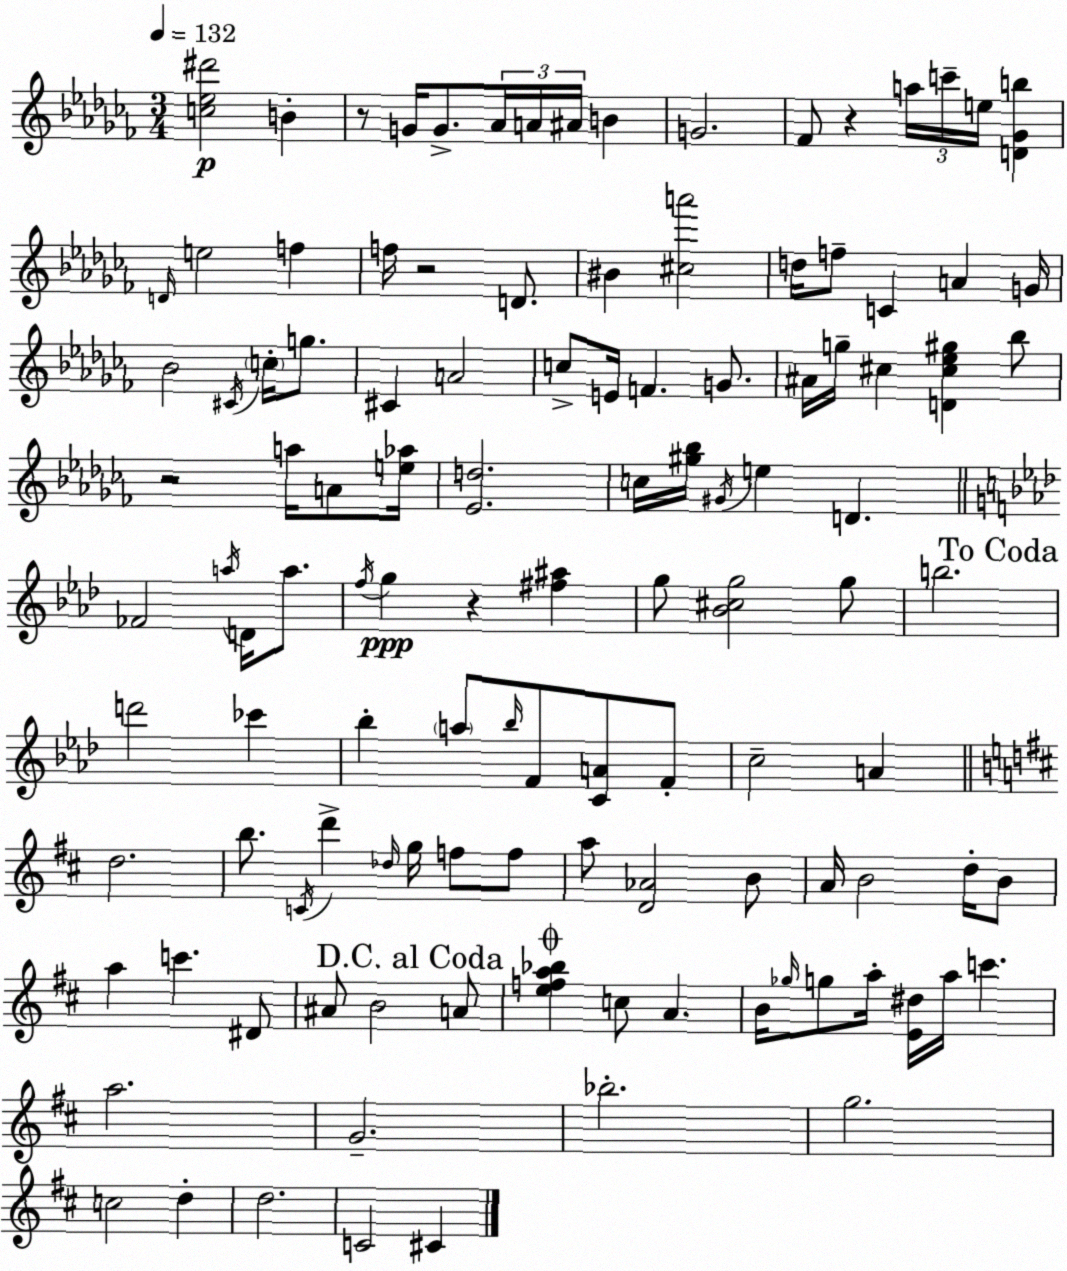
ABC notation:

X:1
T:
M:3/4
L:1/8
Q:1/4=132
K:Abm
!p![=ce^d']4 .=B2 | z =G/2 !accent!=G3/2 (3A/2 =A/2 ^A/2 =B2 | =G6 | F z2 (3=a/2 !tenuto!=c'/2 =e/2 [=DG=b]2 |
{=D/2} =e4 =f2 | =f/2 z4 =D3/2 | ^B2 [^c=a']4 | =d/2 !tenuto!=f =C2 =A2 =G/2 |
B4 {/^C/2} .=c/2 =g3/2 | ^C2 =A4 | !accent!=c =E/2 =F3 =G3/2 | ^A/2 !tenuto!=g/2 ^c2 [=D^ce^g]2 b |
z4 =a/2 =A [=e_a]/2 | [E=d]6 | =c/2 [^gb]/2 {/^G/2} =e2 =D3 ||
K:Ab
_F4 {/=a/2} =D/2 =a3/2 | {/f/2} !ppp!g2 z2 [^f^a]2 | g [B^cg]4 g | =b6 "^To Coda"|
=d'4 _c'2 | .b2 =a {b/2} F [C=A] .F | !tenuto!c4 =A2 ||
K:D
d6 | b3/2 {/=C/2} !accent!d'2 {_d/2} g/2 =f =f | a [D_A]4 B | A/2 B4 .d/2 B |
a2 =c'3 ^D | ^A B4 =A "^D.C. al Coda"| !coda![e=fa_b]2 =c A3 | B/2 {_g/2} =g .a/2 [E^d]/2 a/2 =c'3 |
a6 | !tenuto!G6 | ._b6 | g6 |
=c4 .d2 | d6 | =C4 ^C2 |]